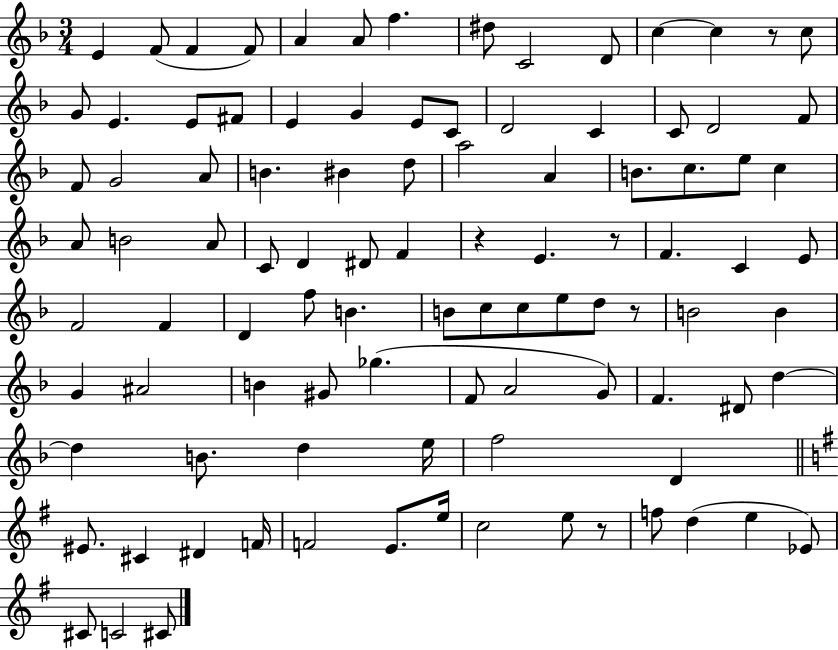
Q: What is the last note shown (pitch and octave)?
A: C#4